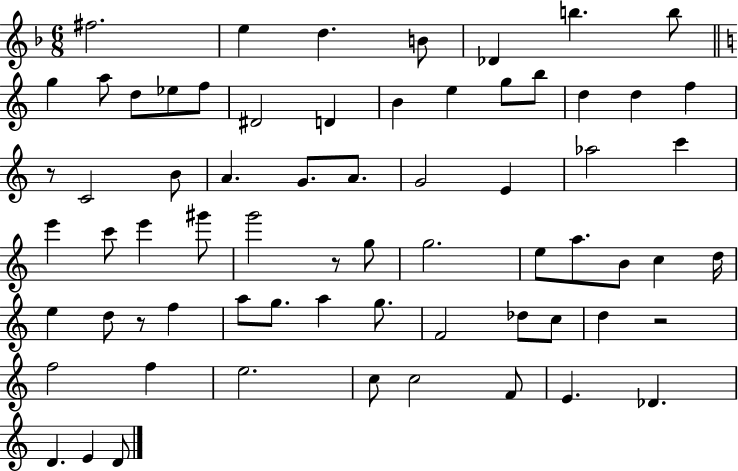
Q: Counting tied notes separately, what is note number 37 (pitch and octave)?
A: G5